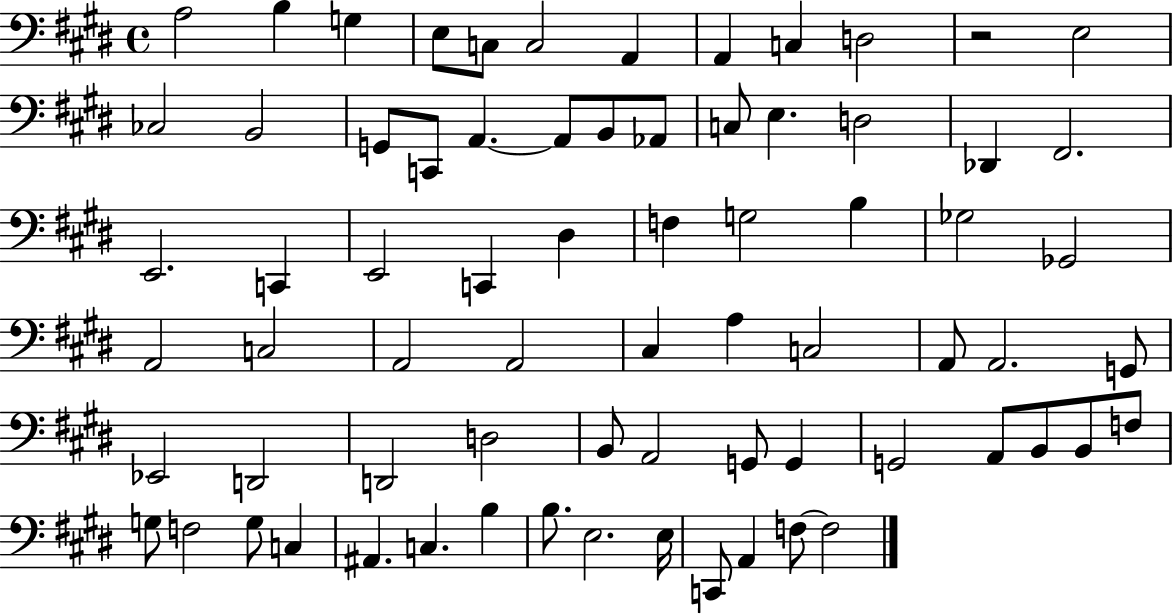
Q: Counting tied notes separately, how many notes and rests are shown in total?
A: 72